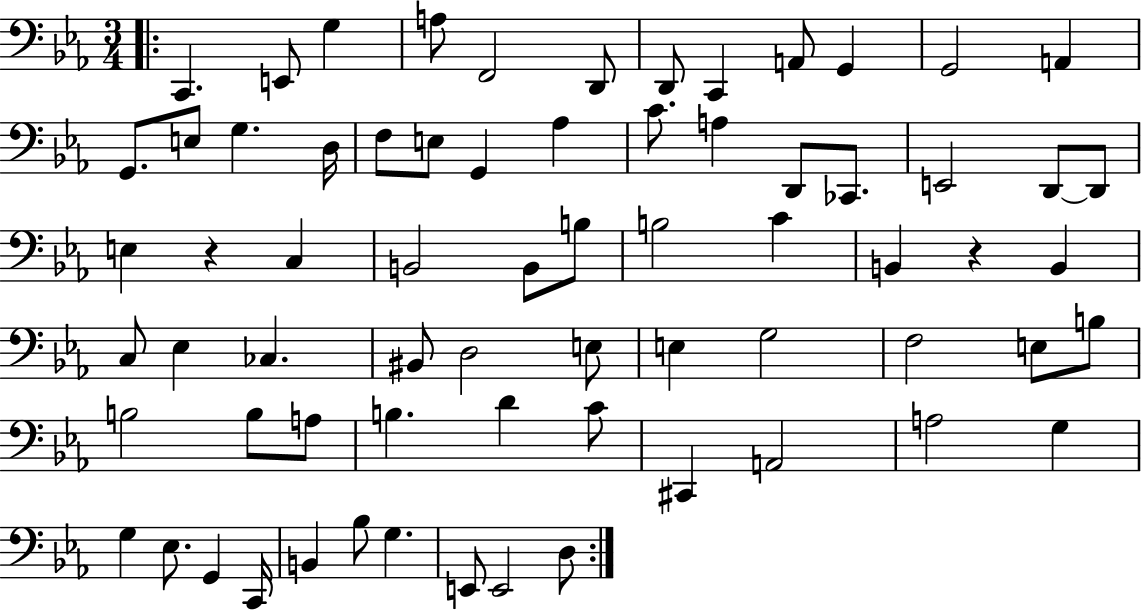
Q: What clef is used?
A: bass